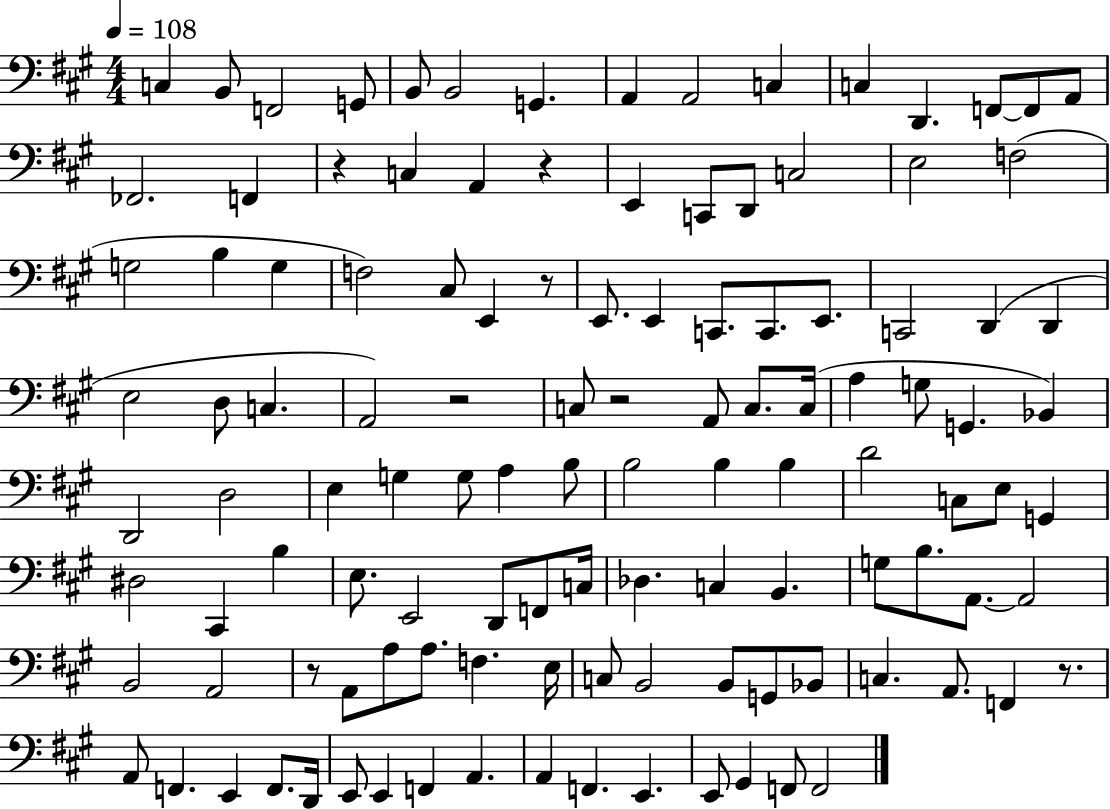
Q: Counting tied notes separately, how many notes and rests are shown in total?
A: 118